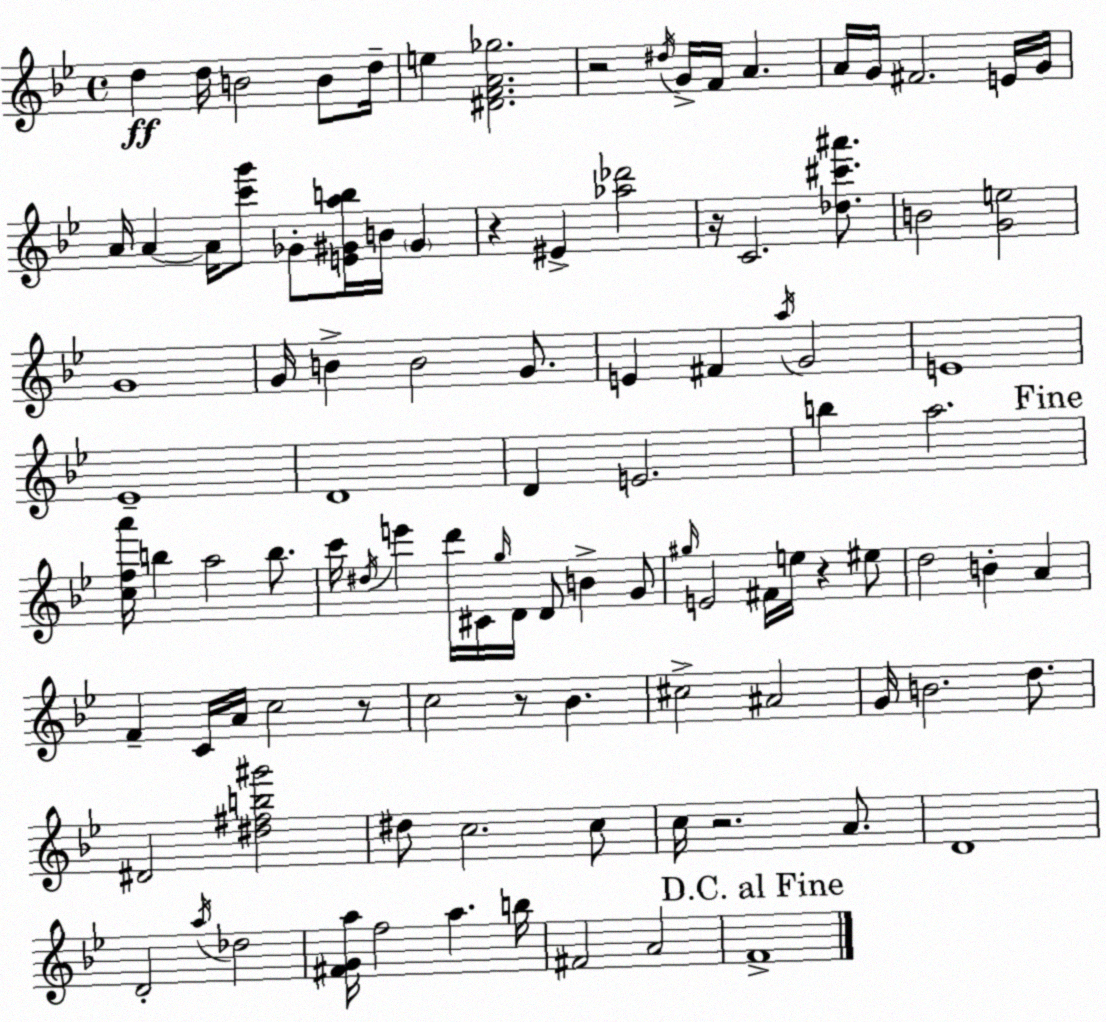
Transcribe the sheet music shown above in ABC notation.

X:1
T:
M:C
L:1/8
K:Bb
!ff!d2 d/2 =B4 =B !tenuto!d/2 | =e2 [^DFA_g]6 | z4 {/^d/2} !accent!G/2 F/2 A3 | A/2 G/2 ^F6 =E/2 G/2 |
A/2 A2- A/2 [c'g'] ._G [=E^Ga=b]/2 =B/2 ^G2 | z2 !accent!^E2 [_a_d']4 | z/2 C6 [_d^c'^a']3/2 | =B4 [G=e]4 |
G8 | G/2 !accent!=B2 =B4 G3/2 | =E2 ^F2 {/a/2} G4 | =E8 |
!tenuto!E8 | D8 | D2 =E6 | =b2 a6 "^Fine"|
[cfa']/2 =b2 a4 =b3/2 | c'/2 {/^d/2} =e'2 =d'/2 ^C/2 {g/2} =D/2 =D !accent!=B2 G | {^g/2} =E4 ^F/2 =e/2 z2 ^e | d4 .=B2 A2 |
!tenuto!F2 C/2 A/2 c4 z | c4 z B3 | !accent!^c4 ^A4 | G/2 =B6 d3/2 |
^D4 [^d^f=b^g']4 | ^d c6 c | c/2 z6 A3/2 | D8 |
.D4 {/a/2} _d4 | [^FGa]/2 =f4 a3 =b/2 | ^F4 A4 | !accent!F8 "^D.C. al Fine"|]